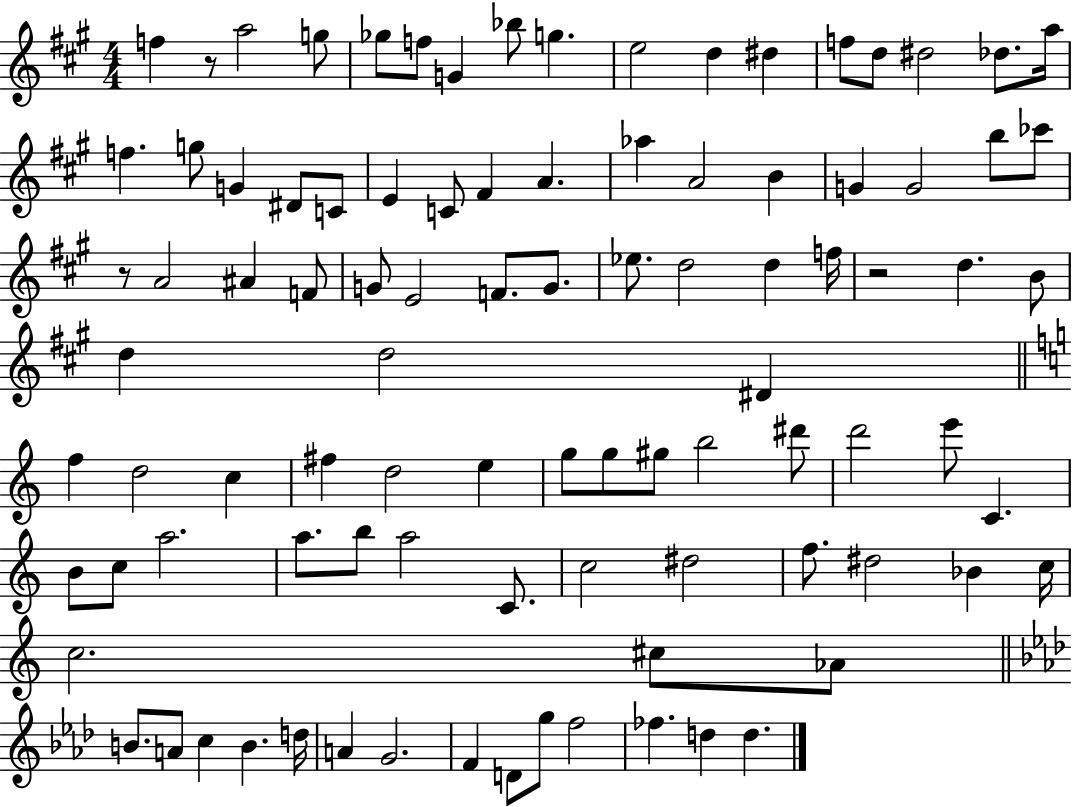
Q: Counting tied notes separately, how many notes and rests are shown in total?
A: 95